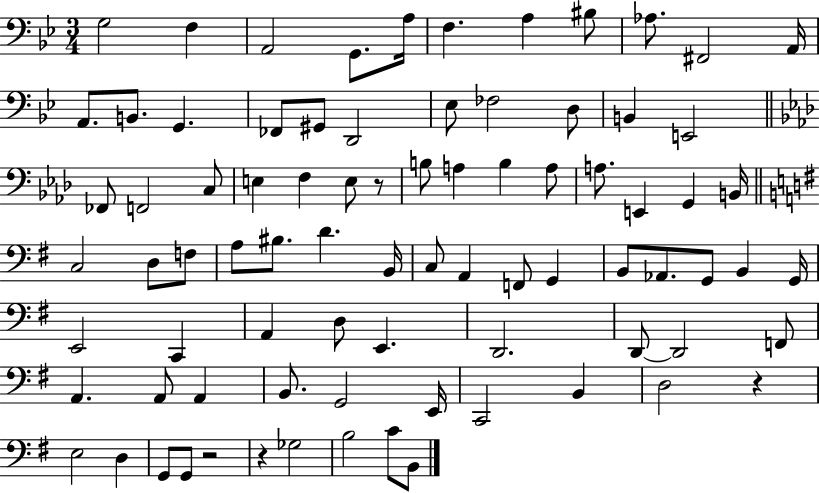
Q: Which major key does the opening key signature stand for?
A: Bb major